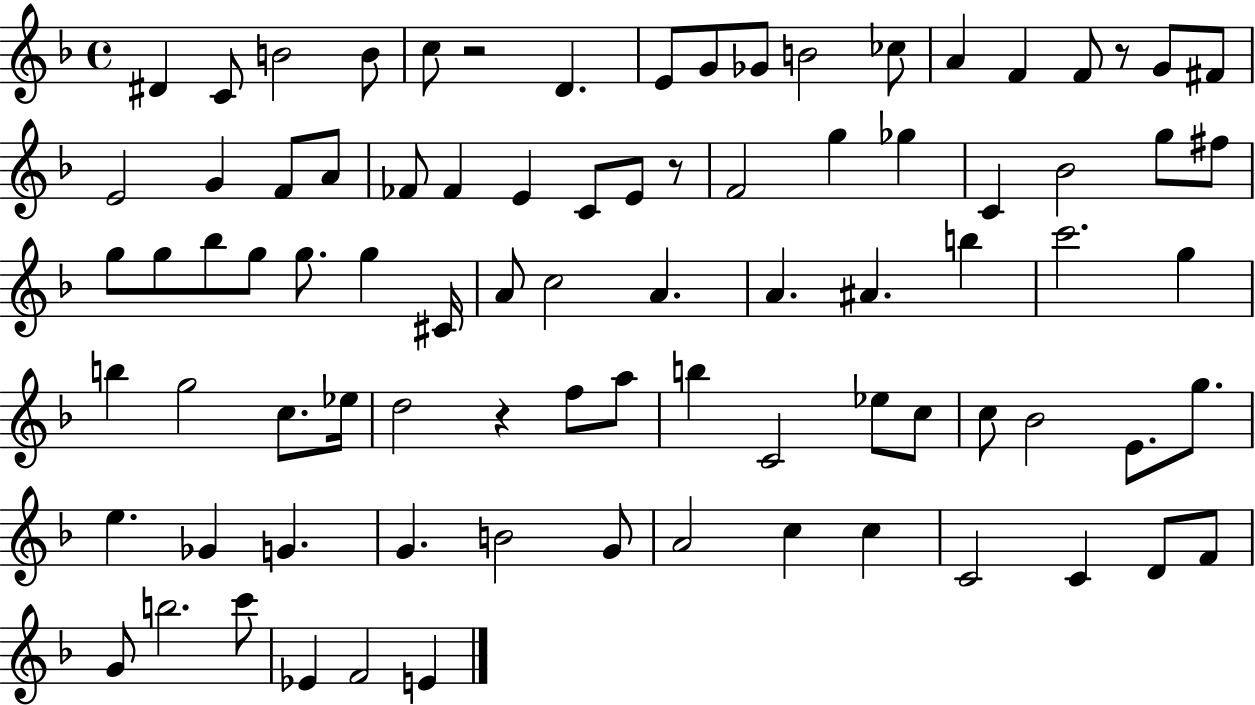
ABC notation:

X:1
T:
M:C
L:1/8
K:F
^D2 C =B4 =B | c z4 D3 | E G _G =B4 _c | A2 F2 F z G ^F |
E4 G2 F A | _F _F2 E2 C E z | F4 g2 _g2 | C2 B4 g ^f |
g g b g g3/2 g2 ^C/2 | A c4 A3 | A3 ^A3 =b2 | c'6 g2 |
=b2 g4 c3/2 _e/2 | d4 z2 f a | =b2 C4 _e c | c B4 E3/2 g3/2 |
e3 _G2 =G3 | G3 =B4 G | A4 c2 c2 | C4 C2 D F |
G =b6 c' | _E2 F4 =E2 |]